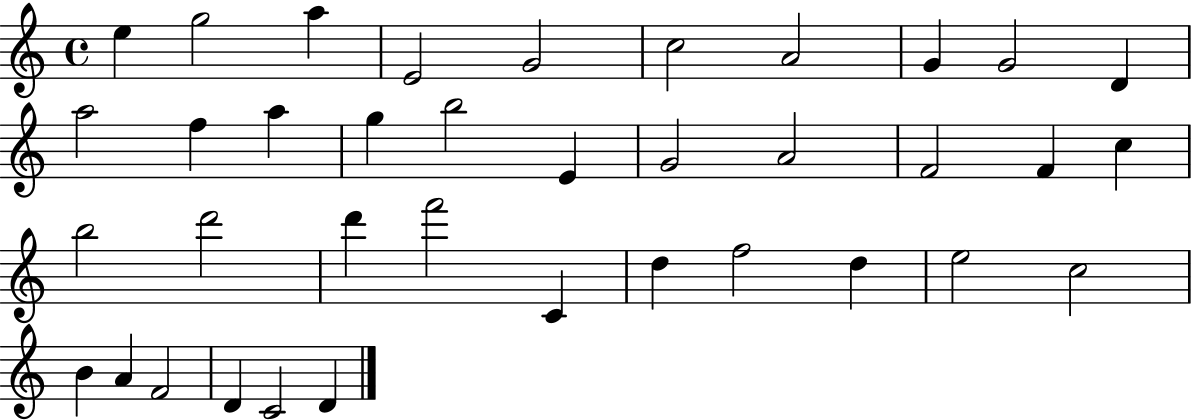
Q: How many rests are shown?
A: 0